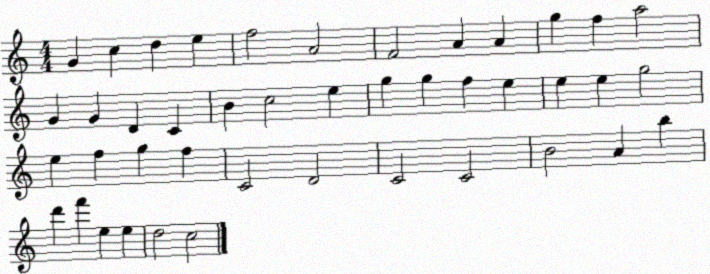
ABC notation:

X:1
T:
M:4/4
L:1/8
K:C
G2 c2 d2 e2 | f4 A4 | F4 A2 A2 | g2 f2 a4 |
G2 G2 D2 C2 | B2 c4 e2 | g2 g2 f2 e2 | e2 e2 g4 |
e2 f2 g2 f2 | C4 D4 | C4 C4 | B4 A2 b2 |
d'2 f'2 e2 e2 | d4 c4 |]